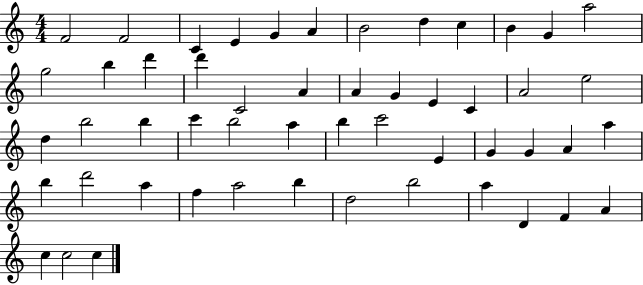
F4/h F4/h C4/q E4/q G4/q A4/q B4/h D5/q C5/q B4/q G4/q A5/h G5/h B5/q D6/q D6/q C4/h A4/q A4/q G4/q E4/q C4/q A4/h E5/h D5/q B5/h B5/q C6/q B5/h A5/q B5/q C6/h E4/q G4/q G4/q A4/q A5/q B5/q D6/h A5/q F5/q A5/h B5/q D5/h B5/h A5/q D4/q F4/q A4/q C5/q C5/h C5/q